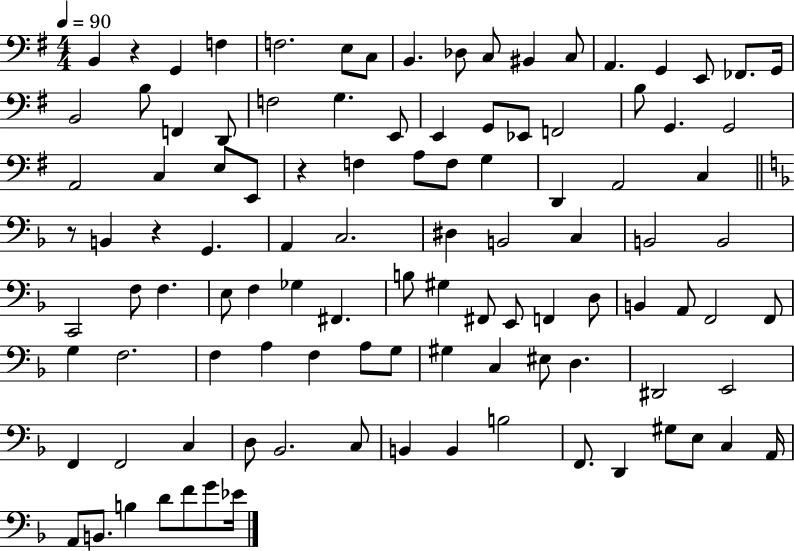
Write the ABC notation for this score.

X:1
T:
M:4/4
L:1/8
Q:1/4=90
K:G clef=bass
B,,2 z2 G,,2 =F,2 | =F,6 E, C, | B,,3 _D, C, ^B,,2 C, | A,,3 G,,2 E,, _F,,3/2 G,,/2 |
B,,4 B, =F,,2 D,, | =F,4 G,3 E,, | E,,2 G,, _E,, =F,,4 | B, G,,3 G,,4 |
A,,4 C,2 E, E,, | z2 =F,2 A, =F, G,2 | D,,2 A,,4 C,2 ||
K:Dm clef=bass
z =B,,2 z2 G,,3 | A,,2 C,6 | ^D,2 =B,,4 C,2 | =B,,4 =B,,4 |
C,,4 F, F,3 | E, F,2 _G,2 ^F,,3 | =B, ^G,2 ^F,, E,, =F,,2 D, | =B,,2 A,, F,,4 F,, |
G,2 F,6 | F,2 A,2 F,2 A, G, | ^G,2 C,2 ^E, D,3 | ^D,,4 E,,4 |
F,,2 F,,4 C,2 | D, B,,6 C, | =B,,2 =B,,2 =B,4 | F,,3/2 D,,2 ^G, E, C,2 A,,/2 |
A,, =B,,3/2 =B,2 D F G _E/2 |]